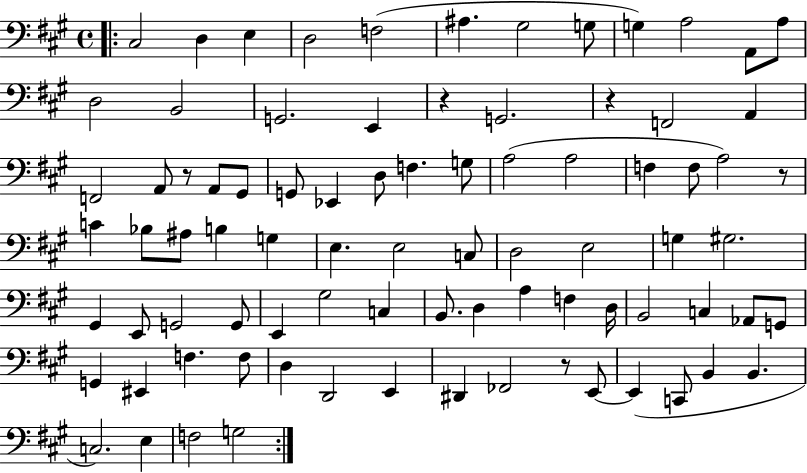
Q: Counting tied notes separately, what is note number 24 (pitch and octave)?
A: G2